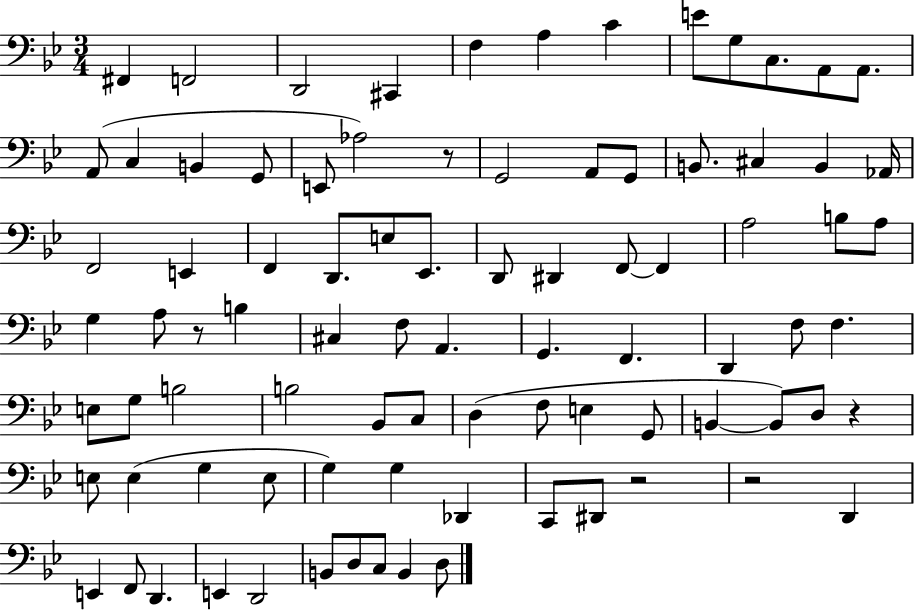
{
  \clef bass
  \numericTimeSignature
  \time 3/4
  \key bes \major
  fis,4 f,2 | d,2 cis,4 | f4 a4 c'4 | e'8 g8 c8. a,8 a,8. | \break a,8( c4 b,4 g,8 | e,8 aes2) r8 | g,2 a,8 g,8 | b,8. cis4 b,4 aes,16 | \break f,2 e,4 | f,4 d,8. e8 ees,8. | d,8 dis,4 f,8~ f,4 | a2 b8 a8 | \break g4 a8 r8 b4 | cis4 f8 a,4. | g,4. f,4. | d,4 f8 f4. | \break e8 g8 b2 | b2 bes,8 c8 | d4( f8 e4 g,8 | b,4~ b,8) d8 r4 | \break e8 e4( g4 e8 | g4) g4 des,4 | c,8 dis,8 r2 | r2 d,4 | \break e,4 f,8 d,4. | e,4 d,2 | b,8 d8 c8 b,4 d8 | \bar "|."
}